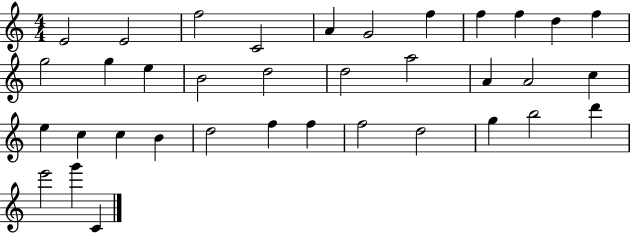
{
  \clef treble
  \numericTimeSignature
  \time 4/4
  \key c \major
  e'2 e'2 | f''2 c'2 | a'4 g'2 f''4 | f''4 f''4 d''4 f''4 | \break g''2 g''4 e''4 | b'2 d''2 | d''2 a''2 | a'4 a'2 c''4 | \break e''4 c''4 c''4 b'4 | d''2 f''4 f''4 | f''2 d''2 | g''4 b''2 d'''4 | \break e'''2 g'''4 c'4 | \bar "|."
}